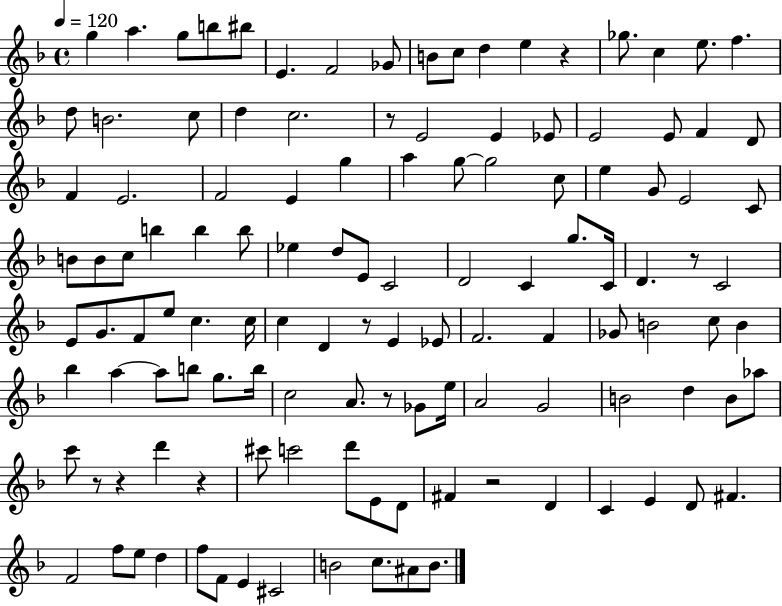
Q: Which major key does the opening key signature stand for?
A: F major